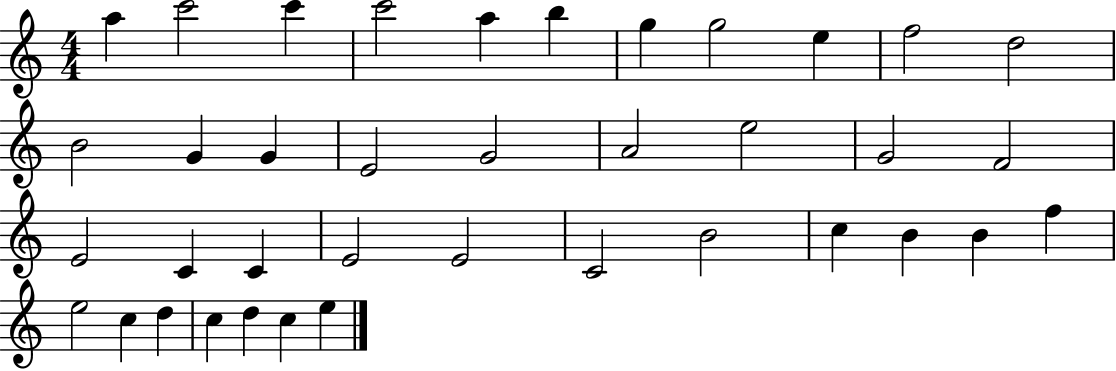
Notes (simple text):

A5/q C6/h C6/q C6/h A5/q B5/q G5/q G5/h E5/q F5/h D5/h B4/h G4/q G4/q E4/h G4/h A4/h E5/h G4/h F4/h E4/h C4/q C4/q E4/h E4/h C4/h B4/h C5/q B4/q B4/q F5/q E5/h C5/q D5/q C5/q D5/q C5/q E5/q